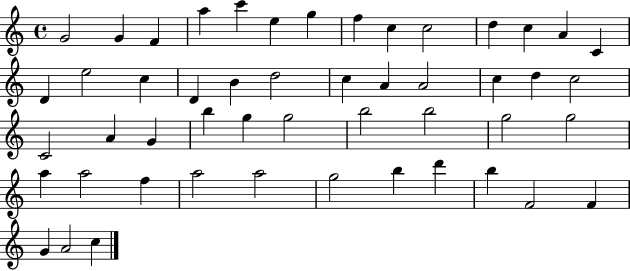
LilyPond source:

{
  \clef treble
  \time 4/4
  \defaultTimeSignature
  \key c \major
  g'2 g'4 f'4 | a''4 c'''4 e''4 g''4 | f''4 c''4 c''2 | d''4 c''4 a'4 c'4 | \break d'4 e''2 c''4 | d'4 b'4 d''2 | c''4 a'4 a'2 | c''4 d''4 c''2 | \break c'2 a'4 g'4 | b''4 g''4 g''2 | b''2 b''2 | g''2 g''2 | \break a''4 a''2 f''4 | a''2 a''2 | g''2 b''4 d'''4 | b''4 f'2 f'4 | \break g'4 a'2 c''4 | \bar "|."
}